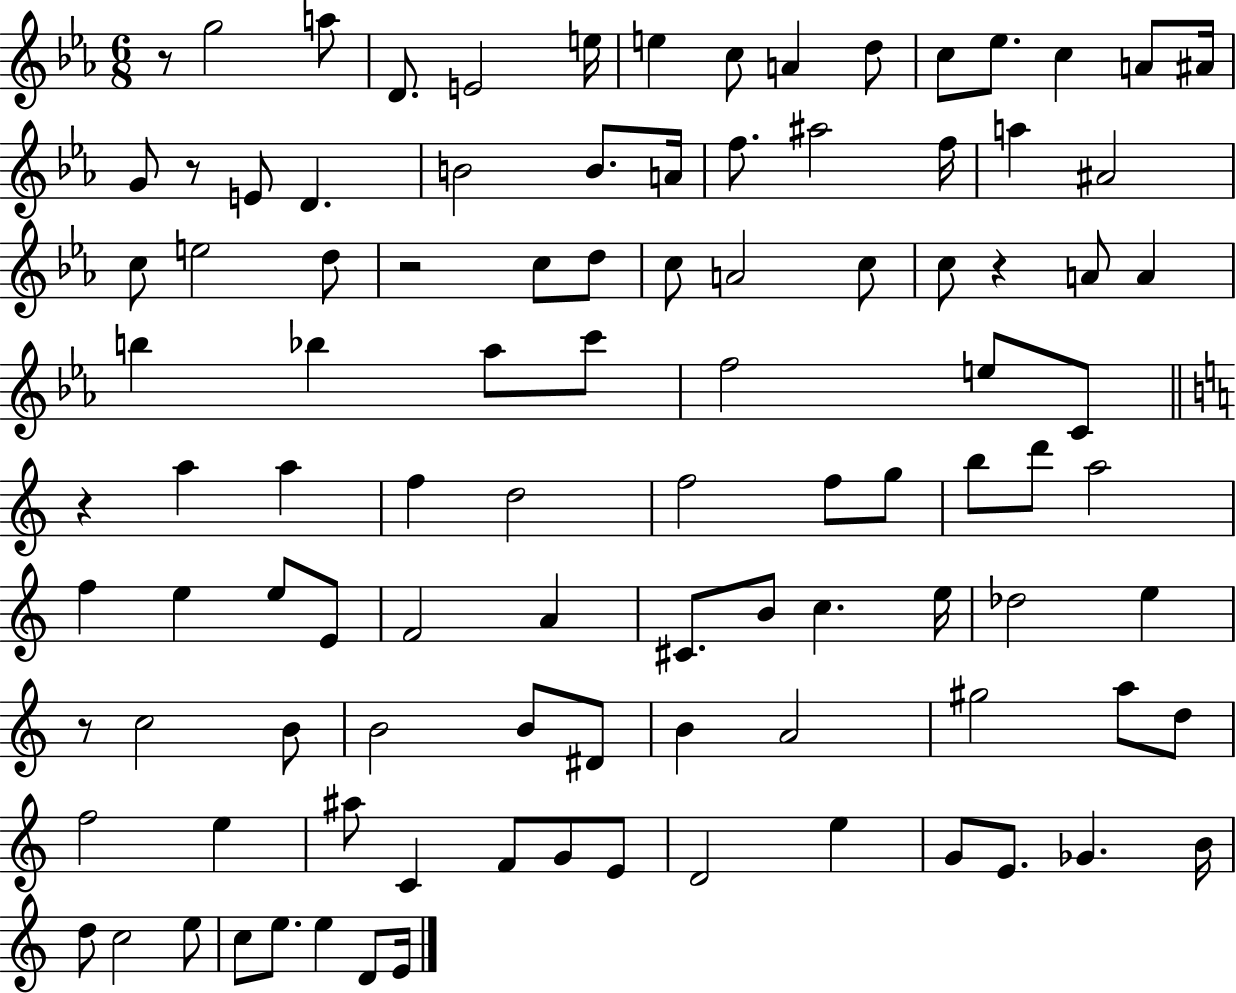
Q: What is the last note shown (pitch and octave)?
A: E4